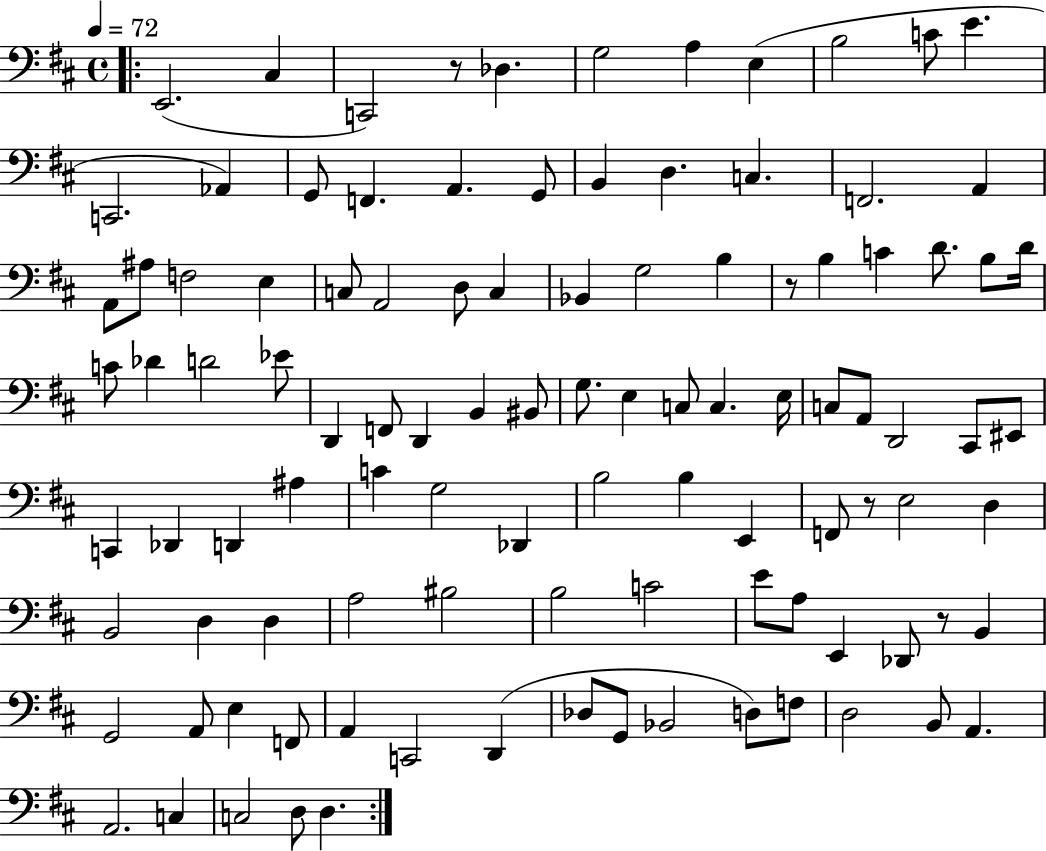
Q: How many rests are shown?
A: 4